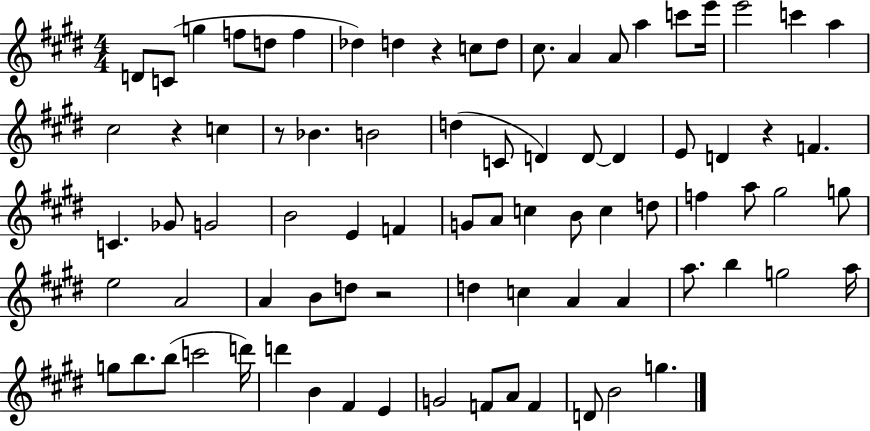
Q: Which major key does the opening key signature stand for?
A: E major